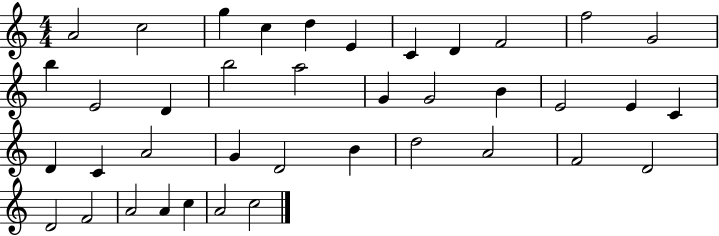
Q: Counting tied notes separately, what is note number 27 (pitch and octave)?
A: D4